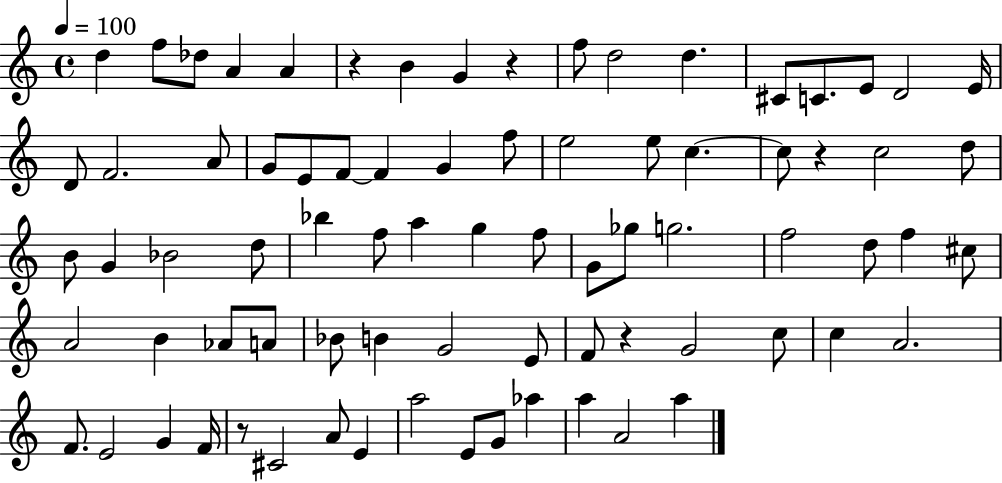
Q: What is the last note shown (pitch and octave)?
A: A5